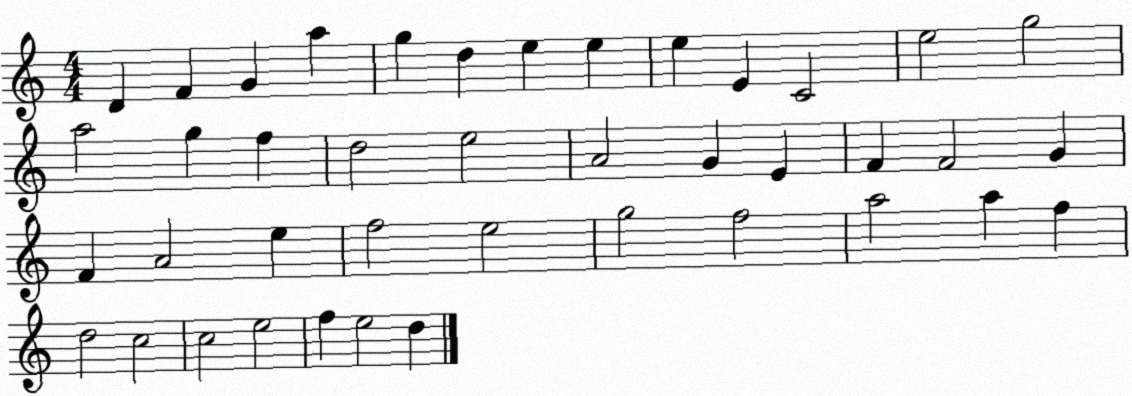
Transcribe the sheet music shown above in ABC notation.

X:1
T:
M:4/4
L:1/8
K:C
D2 F2 G2 a2 | g2 d2 e2 e2 | e2 E2 C4 | e4 g4 |
a4 g2 f2 | d4 e4 | A4 G2 E2 | F2 F4 G2 |
F2 A4 e2 | f4 e4 | g4 f4 | a4 a2 f2 |
d4 c4 | c4 e4 | f2 e4 d2 |]